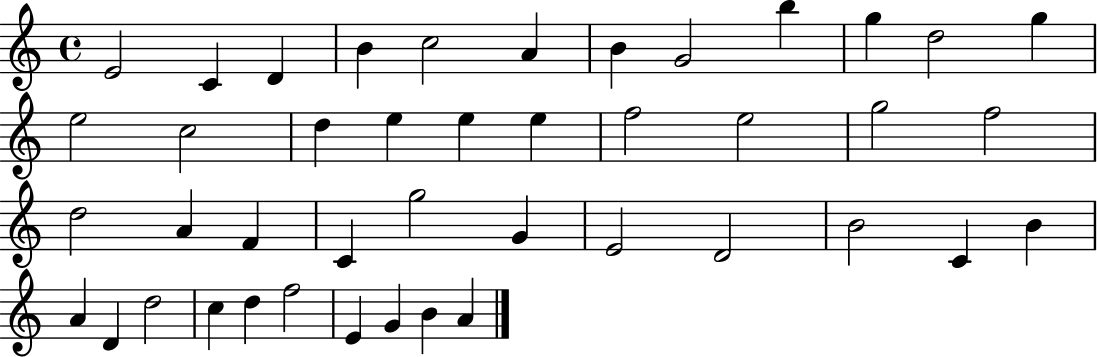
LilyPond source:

{
  \clef treble
  \time 4/4
  \defaultTimeSignature
  \key c \major
  e'2 c'4 d'4 | b'4 c''2 a'4 | b'4 g'2 b''4 | g''4 d''2 g''4 | \break e''2 c''2 | d''4 e''4 e''4 e''4 | f''2 e''2 | g''2 f''2 | \break d''2 a'4 f'4 | c'4 g''2 g'4 | e'2 d'2 | b'2 c'4 b'4 | \break a'4 d'4 d''2 | c''4 d''4 f''2 | e'4 g'4 b'4 a'4 | \bar "|."
}